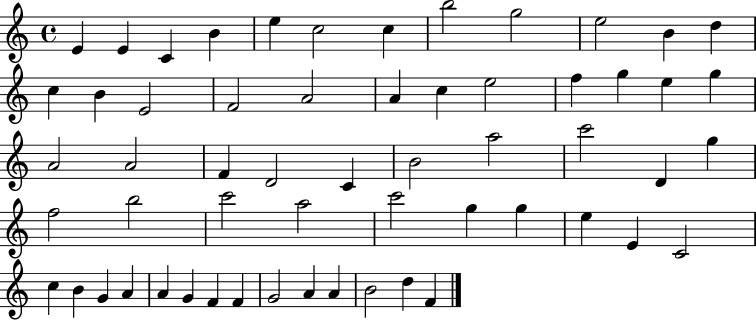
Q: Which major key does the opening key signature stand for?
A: C major